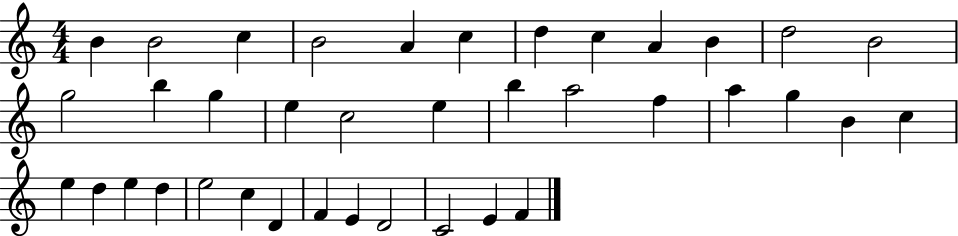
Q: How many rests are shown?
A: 0